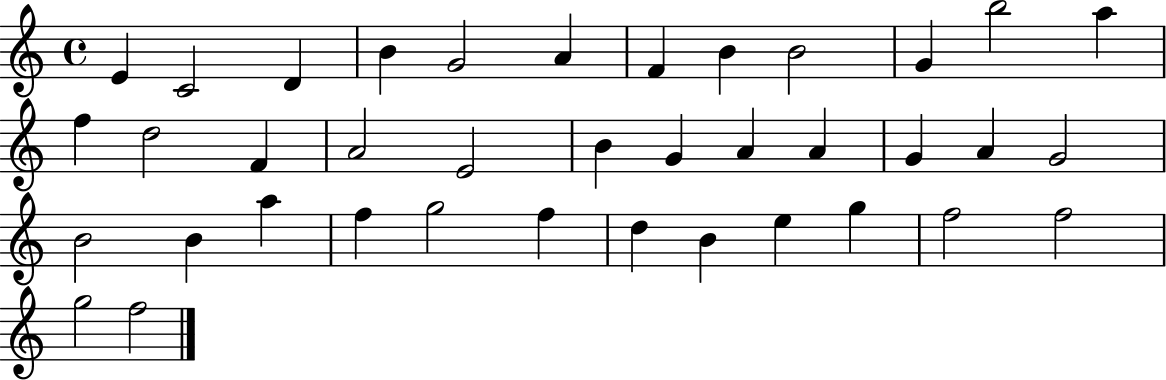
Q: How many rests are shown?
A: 0